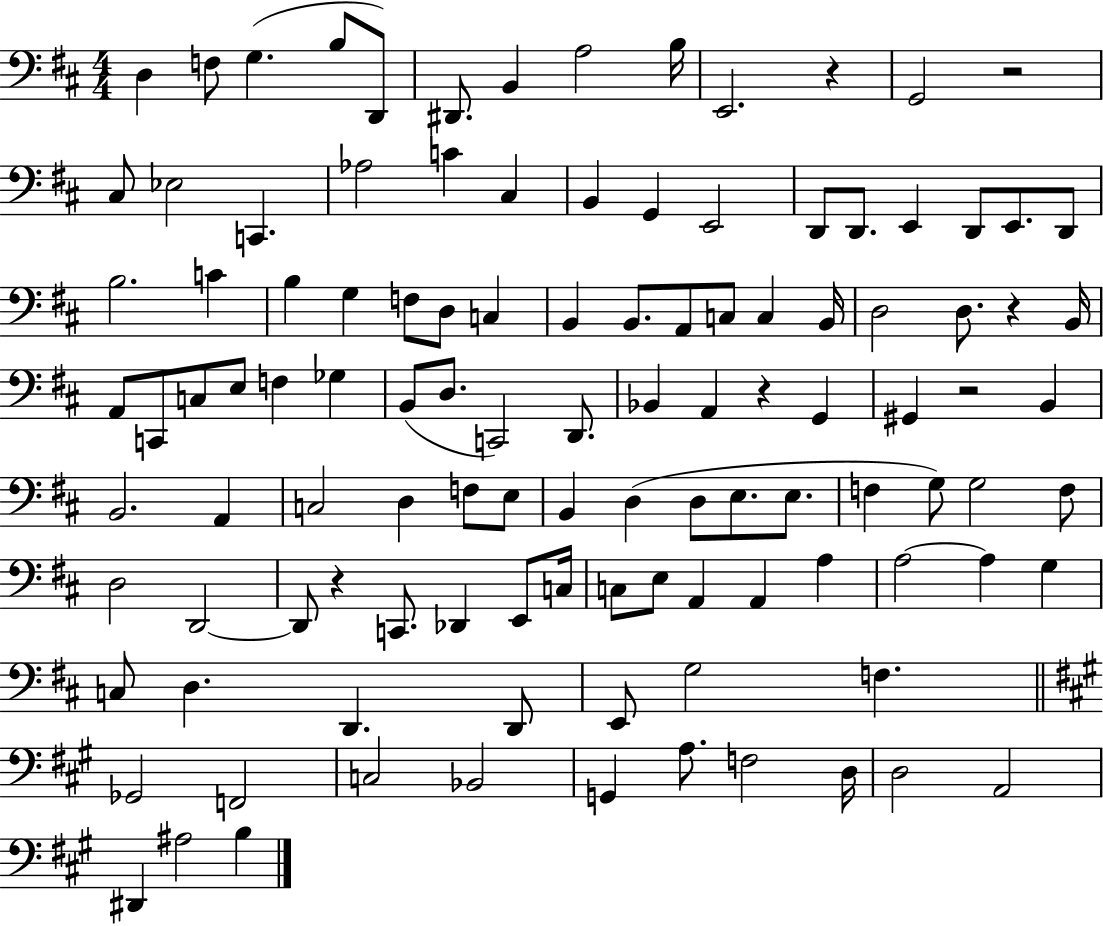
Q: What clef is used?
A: bass